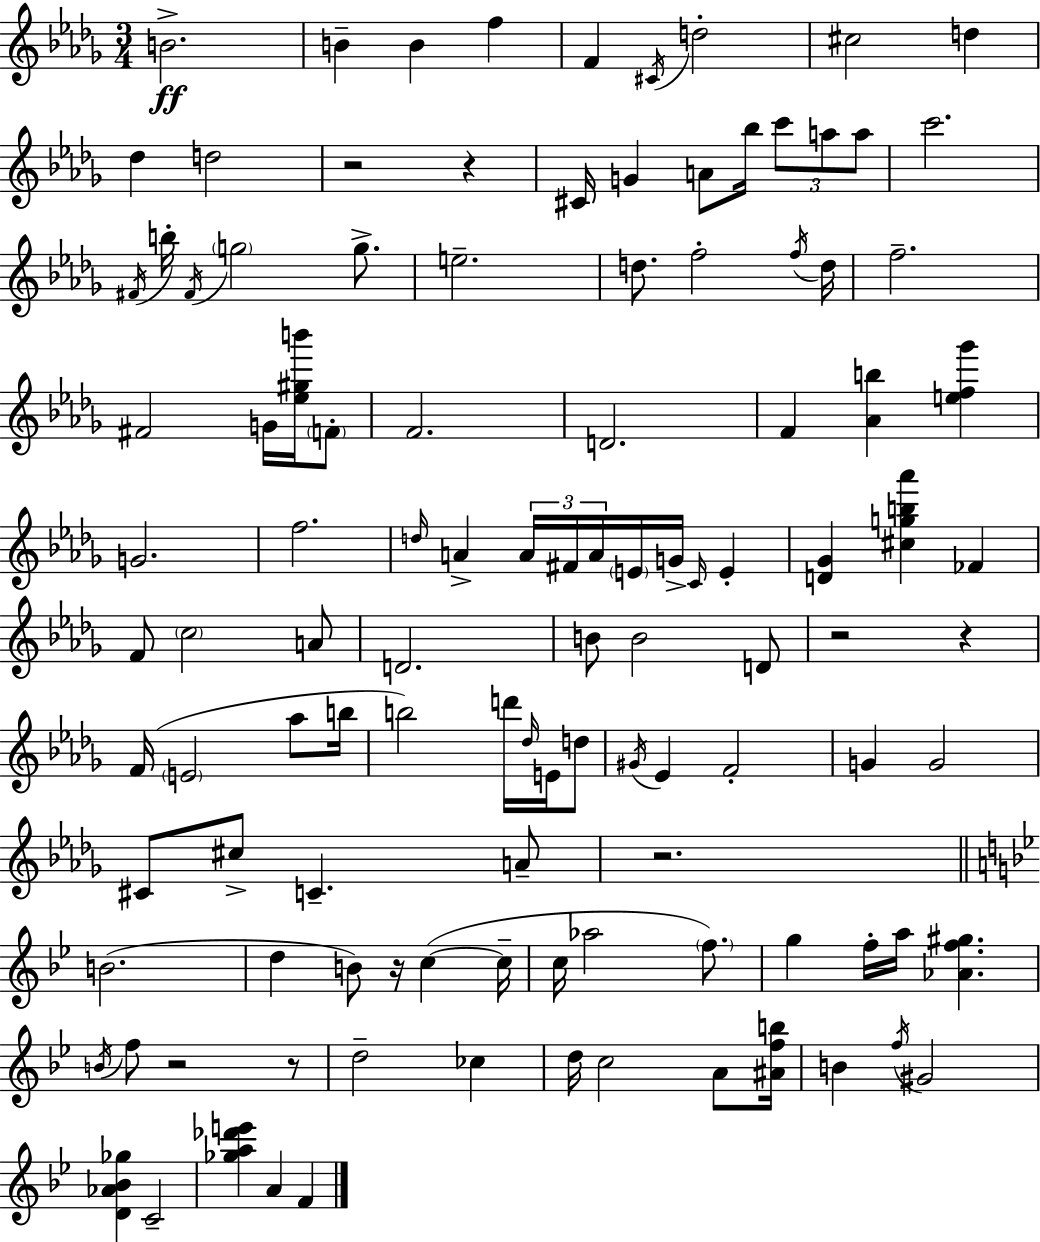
B4/h. B4/q B4/q F5/q F4/q {C#4/s} D5/h C#5/h D5/q Db5/q D5/h R/h R/q C#4/s G4/q A4/e Bb5/s 3(C6/e A5/e A5/e) C6/h. {F#4/s} B5/s {F#4/s} G5/h G5/e. E5/h. D5/e. F5/h {F5/s} D5/s F5/h. F#4/h G4/s [Eb5,G#5,B6]/s F4/e F4/h. D4/h. F4/q [Ab4,B5]/q [E5,F5,Gb6]/q G4/h. F5/h. {D5/s} A4/q 3(A4/s F#4/s A4/s) E4/s G4/s {C4/s} E4/q [D4,Gb4]/q [C#5,G5,B5,Ab6]/q Fb4/q F4/e C5/h A4/e D4/h. B4/e B4/h D4/e R/h R/q F4/s E4/h Ab5/e B5/s B5/h D6/s {Db5/s} E4/s D5/e {G#4/s} Eb4/q F4/h G4/q G4/h C#4/e C#5/e C4/q. A4/e R/h. B4/h. D5/q B4/e R/s C5/q C5/s C5/s Ab5/h F5/e. G5/q F5/s A5/s [Ab4,F5,G#5]/q. {B4/s} F5/e R/h R/e D5/h Cb5/q D5/s C5/h A4/e [A#4,F5,B5]/s B4/q {F5/s} G#4/h [D4,Ab4,Bb4,Gb5]/q C4/h [Gb5,A5,Db6,E6]/q A4/q F4/q